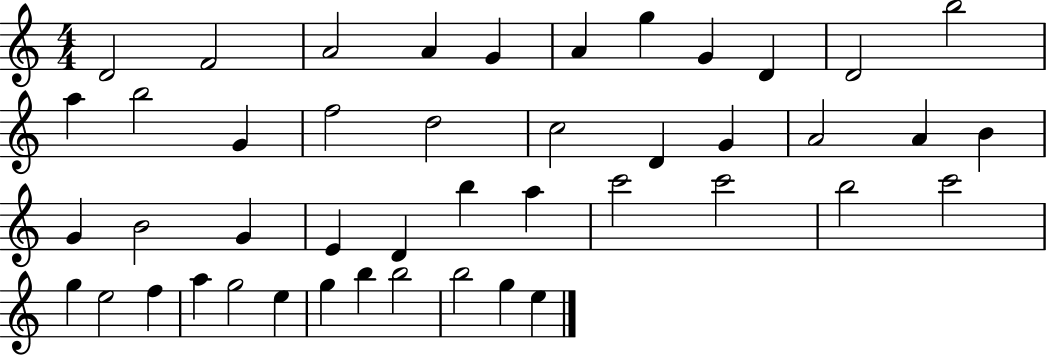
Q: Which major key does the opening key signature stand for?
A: C major